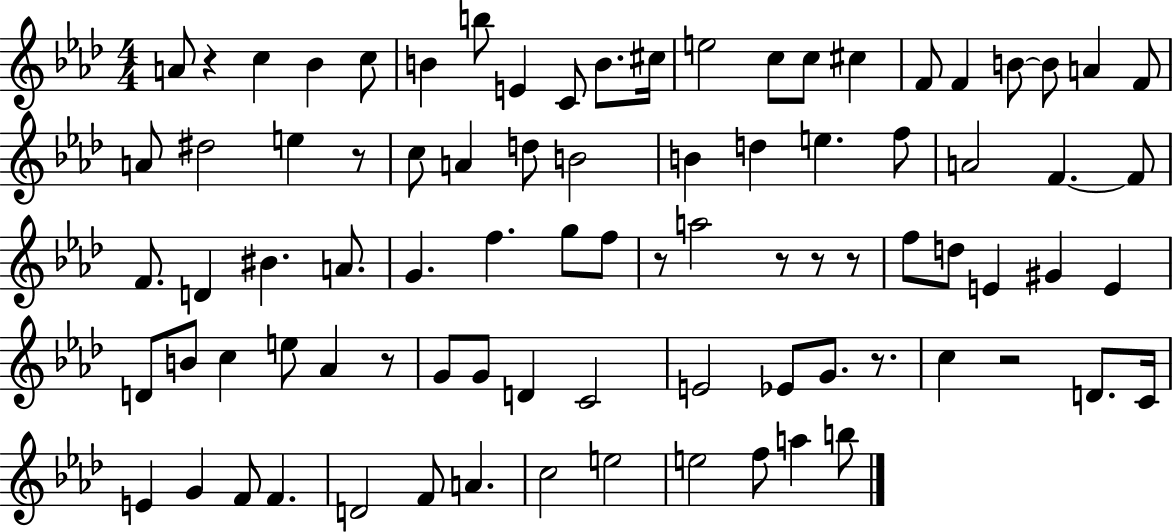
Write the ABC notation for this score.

X:1
T:
M:4/4
L:1/8
K:Ab
=A z2 c2 B2 c | =B2 =b =E2 C =B3/2 ^c/2 | =e4 c c ^c2 | F F2 =B- =B =A2 F |
=A ^d4 =e2 z | c =A2 =d =B4 | =B2 =d2 =e3 f | =A4 F3- F |
F3/2 =D2 ^B3 =A3/2 | G3 f3 g f | z =a4 z z z | f =d =E2 ^G2 =E2 |
=D =B c2 =e A2 z | G G =D2 C4 | =E4 _E G3/2 z3/2 | c2 z4 =D3/2 C/2 |
=E2 G2 F F3 | =D4 F =A3 | c4 =e4 | =e4 f =a2 =b |]